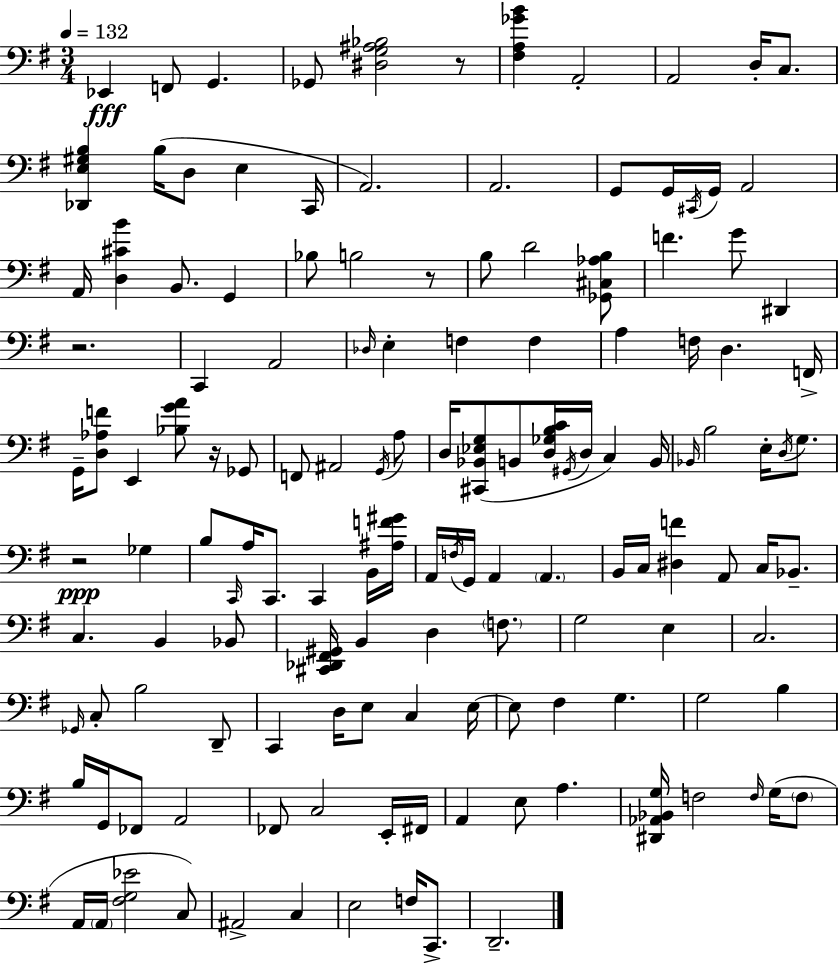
X:1
T:
M:3/4
L:1/8
Q:1/4=132
K:Em clef=bass
!fff!_E,,2 =F,, G,,3 | _G,, [^D,=G,^A,_B,]4 z | [F,A,_GB]2 .A,,4 | A,,4 .D,/2 C,3/2 |
[_D,,E,^G,B,]2 (B,/2 =D, E,2 C,,/2 | A,,6) | A,,6 | G,, G,,/2 {/^C,,/2} G,,/2 A,,4 |
A,,/2 [D,^CB]2 B,,3/2 G,,2 | _B, =B,4 z | B, D4 [_G,,^C,_A,B,] | =F3 G ^D,,2 |
z6 | C,,2 A,,4 | {_D,/2} .E,2 =F,2 =F,2 | A,2 =F,/2 D,3 !accent!=F,,/2 |
!tenuto!G,,/2 [D,_A,=F] E,,2 [_B,G=A] z/2 _G,, | =F,, ^A,,4 {/G,,/2} =A, | D,/2 ([^C,,_B,,_E,G,] =B,, [D,_G,=B,=C]/2 {/^G,,/2} D,/2 =C,2) =B,,/2 | {_B,,/2} =B,4 .E,/2 {/D,/2} G,3/2 |
!ppp!z4 _G,2 | B, {C,,/2} A,/2 C,,3/2 C,,2 B,,/2 [^A,=F^G]/2 | A,,/2 {/=F,/2} G,,/2 A,,2 A,,3 | B,,/2 C,/2 [^D,=F]2 A,, C,/2 !tenuto!_B,,3/2 |
C,3 B,,2 _B,, | [^C,,_D,,F,,^G,,]/2 B,,2 =D,2 =F,3/2 | G,4 E,2 | C,6 |
{_G,,/2} .C, B,4 !tenuto!D,, | C,,2 D,/2 E, C,2 E,/2- | E, F,2 G,3 | G,4 B,2 |
B,/2 G,,/2 _F,, A,,4 | _F,, C,4 .E,,/2 ^F,,/2 | A,,2 E, A,3 | [^D,,_A,,_B,,G,]/2 =F,4 {=F,/2} (G,/2 =F, |
A,,/2 A,,/2 [F,G,_E]4 C,) | !accent!^A,,4 C,2 | E,4 =F,/2 !accent!C,,3/2 | !tenuto!D,,6 |]